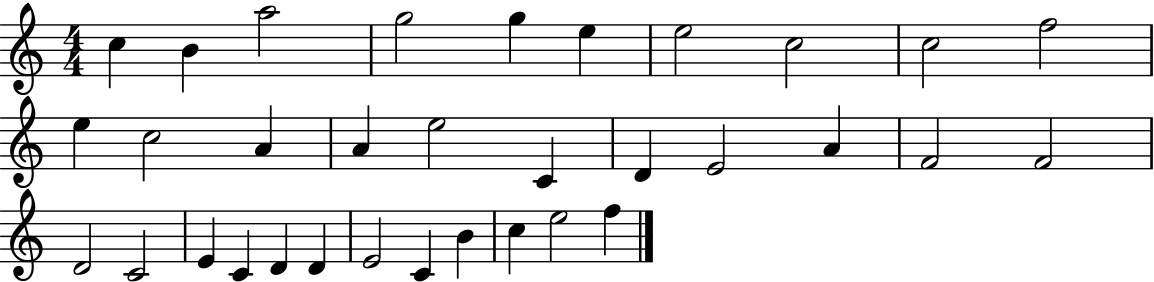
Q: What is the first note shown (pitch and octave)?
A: C5